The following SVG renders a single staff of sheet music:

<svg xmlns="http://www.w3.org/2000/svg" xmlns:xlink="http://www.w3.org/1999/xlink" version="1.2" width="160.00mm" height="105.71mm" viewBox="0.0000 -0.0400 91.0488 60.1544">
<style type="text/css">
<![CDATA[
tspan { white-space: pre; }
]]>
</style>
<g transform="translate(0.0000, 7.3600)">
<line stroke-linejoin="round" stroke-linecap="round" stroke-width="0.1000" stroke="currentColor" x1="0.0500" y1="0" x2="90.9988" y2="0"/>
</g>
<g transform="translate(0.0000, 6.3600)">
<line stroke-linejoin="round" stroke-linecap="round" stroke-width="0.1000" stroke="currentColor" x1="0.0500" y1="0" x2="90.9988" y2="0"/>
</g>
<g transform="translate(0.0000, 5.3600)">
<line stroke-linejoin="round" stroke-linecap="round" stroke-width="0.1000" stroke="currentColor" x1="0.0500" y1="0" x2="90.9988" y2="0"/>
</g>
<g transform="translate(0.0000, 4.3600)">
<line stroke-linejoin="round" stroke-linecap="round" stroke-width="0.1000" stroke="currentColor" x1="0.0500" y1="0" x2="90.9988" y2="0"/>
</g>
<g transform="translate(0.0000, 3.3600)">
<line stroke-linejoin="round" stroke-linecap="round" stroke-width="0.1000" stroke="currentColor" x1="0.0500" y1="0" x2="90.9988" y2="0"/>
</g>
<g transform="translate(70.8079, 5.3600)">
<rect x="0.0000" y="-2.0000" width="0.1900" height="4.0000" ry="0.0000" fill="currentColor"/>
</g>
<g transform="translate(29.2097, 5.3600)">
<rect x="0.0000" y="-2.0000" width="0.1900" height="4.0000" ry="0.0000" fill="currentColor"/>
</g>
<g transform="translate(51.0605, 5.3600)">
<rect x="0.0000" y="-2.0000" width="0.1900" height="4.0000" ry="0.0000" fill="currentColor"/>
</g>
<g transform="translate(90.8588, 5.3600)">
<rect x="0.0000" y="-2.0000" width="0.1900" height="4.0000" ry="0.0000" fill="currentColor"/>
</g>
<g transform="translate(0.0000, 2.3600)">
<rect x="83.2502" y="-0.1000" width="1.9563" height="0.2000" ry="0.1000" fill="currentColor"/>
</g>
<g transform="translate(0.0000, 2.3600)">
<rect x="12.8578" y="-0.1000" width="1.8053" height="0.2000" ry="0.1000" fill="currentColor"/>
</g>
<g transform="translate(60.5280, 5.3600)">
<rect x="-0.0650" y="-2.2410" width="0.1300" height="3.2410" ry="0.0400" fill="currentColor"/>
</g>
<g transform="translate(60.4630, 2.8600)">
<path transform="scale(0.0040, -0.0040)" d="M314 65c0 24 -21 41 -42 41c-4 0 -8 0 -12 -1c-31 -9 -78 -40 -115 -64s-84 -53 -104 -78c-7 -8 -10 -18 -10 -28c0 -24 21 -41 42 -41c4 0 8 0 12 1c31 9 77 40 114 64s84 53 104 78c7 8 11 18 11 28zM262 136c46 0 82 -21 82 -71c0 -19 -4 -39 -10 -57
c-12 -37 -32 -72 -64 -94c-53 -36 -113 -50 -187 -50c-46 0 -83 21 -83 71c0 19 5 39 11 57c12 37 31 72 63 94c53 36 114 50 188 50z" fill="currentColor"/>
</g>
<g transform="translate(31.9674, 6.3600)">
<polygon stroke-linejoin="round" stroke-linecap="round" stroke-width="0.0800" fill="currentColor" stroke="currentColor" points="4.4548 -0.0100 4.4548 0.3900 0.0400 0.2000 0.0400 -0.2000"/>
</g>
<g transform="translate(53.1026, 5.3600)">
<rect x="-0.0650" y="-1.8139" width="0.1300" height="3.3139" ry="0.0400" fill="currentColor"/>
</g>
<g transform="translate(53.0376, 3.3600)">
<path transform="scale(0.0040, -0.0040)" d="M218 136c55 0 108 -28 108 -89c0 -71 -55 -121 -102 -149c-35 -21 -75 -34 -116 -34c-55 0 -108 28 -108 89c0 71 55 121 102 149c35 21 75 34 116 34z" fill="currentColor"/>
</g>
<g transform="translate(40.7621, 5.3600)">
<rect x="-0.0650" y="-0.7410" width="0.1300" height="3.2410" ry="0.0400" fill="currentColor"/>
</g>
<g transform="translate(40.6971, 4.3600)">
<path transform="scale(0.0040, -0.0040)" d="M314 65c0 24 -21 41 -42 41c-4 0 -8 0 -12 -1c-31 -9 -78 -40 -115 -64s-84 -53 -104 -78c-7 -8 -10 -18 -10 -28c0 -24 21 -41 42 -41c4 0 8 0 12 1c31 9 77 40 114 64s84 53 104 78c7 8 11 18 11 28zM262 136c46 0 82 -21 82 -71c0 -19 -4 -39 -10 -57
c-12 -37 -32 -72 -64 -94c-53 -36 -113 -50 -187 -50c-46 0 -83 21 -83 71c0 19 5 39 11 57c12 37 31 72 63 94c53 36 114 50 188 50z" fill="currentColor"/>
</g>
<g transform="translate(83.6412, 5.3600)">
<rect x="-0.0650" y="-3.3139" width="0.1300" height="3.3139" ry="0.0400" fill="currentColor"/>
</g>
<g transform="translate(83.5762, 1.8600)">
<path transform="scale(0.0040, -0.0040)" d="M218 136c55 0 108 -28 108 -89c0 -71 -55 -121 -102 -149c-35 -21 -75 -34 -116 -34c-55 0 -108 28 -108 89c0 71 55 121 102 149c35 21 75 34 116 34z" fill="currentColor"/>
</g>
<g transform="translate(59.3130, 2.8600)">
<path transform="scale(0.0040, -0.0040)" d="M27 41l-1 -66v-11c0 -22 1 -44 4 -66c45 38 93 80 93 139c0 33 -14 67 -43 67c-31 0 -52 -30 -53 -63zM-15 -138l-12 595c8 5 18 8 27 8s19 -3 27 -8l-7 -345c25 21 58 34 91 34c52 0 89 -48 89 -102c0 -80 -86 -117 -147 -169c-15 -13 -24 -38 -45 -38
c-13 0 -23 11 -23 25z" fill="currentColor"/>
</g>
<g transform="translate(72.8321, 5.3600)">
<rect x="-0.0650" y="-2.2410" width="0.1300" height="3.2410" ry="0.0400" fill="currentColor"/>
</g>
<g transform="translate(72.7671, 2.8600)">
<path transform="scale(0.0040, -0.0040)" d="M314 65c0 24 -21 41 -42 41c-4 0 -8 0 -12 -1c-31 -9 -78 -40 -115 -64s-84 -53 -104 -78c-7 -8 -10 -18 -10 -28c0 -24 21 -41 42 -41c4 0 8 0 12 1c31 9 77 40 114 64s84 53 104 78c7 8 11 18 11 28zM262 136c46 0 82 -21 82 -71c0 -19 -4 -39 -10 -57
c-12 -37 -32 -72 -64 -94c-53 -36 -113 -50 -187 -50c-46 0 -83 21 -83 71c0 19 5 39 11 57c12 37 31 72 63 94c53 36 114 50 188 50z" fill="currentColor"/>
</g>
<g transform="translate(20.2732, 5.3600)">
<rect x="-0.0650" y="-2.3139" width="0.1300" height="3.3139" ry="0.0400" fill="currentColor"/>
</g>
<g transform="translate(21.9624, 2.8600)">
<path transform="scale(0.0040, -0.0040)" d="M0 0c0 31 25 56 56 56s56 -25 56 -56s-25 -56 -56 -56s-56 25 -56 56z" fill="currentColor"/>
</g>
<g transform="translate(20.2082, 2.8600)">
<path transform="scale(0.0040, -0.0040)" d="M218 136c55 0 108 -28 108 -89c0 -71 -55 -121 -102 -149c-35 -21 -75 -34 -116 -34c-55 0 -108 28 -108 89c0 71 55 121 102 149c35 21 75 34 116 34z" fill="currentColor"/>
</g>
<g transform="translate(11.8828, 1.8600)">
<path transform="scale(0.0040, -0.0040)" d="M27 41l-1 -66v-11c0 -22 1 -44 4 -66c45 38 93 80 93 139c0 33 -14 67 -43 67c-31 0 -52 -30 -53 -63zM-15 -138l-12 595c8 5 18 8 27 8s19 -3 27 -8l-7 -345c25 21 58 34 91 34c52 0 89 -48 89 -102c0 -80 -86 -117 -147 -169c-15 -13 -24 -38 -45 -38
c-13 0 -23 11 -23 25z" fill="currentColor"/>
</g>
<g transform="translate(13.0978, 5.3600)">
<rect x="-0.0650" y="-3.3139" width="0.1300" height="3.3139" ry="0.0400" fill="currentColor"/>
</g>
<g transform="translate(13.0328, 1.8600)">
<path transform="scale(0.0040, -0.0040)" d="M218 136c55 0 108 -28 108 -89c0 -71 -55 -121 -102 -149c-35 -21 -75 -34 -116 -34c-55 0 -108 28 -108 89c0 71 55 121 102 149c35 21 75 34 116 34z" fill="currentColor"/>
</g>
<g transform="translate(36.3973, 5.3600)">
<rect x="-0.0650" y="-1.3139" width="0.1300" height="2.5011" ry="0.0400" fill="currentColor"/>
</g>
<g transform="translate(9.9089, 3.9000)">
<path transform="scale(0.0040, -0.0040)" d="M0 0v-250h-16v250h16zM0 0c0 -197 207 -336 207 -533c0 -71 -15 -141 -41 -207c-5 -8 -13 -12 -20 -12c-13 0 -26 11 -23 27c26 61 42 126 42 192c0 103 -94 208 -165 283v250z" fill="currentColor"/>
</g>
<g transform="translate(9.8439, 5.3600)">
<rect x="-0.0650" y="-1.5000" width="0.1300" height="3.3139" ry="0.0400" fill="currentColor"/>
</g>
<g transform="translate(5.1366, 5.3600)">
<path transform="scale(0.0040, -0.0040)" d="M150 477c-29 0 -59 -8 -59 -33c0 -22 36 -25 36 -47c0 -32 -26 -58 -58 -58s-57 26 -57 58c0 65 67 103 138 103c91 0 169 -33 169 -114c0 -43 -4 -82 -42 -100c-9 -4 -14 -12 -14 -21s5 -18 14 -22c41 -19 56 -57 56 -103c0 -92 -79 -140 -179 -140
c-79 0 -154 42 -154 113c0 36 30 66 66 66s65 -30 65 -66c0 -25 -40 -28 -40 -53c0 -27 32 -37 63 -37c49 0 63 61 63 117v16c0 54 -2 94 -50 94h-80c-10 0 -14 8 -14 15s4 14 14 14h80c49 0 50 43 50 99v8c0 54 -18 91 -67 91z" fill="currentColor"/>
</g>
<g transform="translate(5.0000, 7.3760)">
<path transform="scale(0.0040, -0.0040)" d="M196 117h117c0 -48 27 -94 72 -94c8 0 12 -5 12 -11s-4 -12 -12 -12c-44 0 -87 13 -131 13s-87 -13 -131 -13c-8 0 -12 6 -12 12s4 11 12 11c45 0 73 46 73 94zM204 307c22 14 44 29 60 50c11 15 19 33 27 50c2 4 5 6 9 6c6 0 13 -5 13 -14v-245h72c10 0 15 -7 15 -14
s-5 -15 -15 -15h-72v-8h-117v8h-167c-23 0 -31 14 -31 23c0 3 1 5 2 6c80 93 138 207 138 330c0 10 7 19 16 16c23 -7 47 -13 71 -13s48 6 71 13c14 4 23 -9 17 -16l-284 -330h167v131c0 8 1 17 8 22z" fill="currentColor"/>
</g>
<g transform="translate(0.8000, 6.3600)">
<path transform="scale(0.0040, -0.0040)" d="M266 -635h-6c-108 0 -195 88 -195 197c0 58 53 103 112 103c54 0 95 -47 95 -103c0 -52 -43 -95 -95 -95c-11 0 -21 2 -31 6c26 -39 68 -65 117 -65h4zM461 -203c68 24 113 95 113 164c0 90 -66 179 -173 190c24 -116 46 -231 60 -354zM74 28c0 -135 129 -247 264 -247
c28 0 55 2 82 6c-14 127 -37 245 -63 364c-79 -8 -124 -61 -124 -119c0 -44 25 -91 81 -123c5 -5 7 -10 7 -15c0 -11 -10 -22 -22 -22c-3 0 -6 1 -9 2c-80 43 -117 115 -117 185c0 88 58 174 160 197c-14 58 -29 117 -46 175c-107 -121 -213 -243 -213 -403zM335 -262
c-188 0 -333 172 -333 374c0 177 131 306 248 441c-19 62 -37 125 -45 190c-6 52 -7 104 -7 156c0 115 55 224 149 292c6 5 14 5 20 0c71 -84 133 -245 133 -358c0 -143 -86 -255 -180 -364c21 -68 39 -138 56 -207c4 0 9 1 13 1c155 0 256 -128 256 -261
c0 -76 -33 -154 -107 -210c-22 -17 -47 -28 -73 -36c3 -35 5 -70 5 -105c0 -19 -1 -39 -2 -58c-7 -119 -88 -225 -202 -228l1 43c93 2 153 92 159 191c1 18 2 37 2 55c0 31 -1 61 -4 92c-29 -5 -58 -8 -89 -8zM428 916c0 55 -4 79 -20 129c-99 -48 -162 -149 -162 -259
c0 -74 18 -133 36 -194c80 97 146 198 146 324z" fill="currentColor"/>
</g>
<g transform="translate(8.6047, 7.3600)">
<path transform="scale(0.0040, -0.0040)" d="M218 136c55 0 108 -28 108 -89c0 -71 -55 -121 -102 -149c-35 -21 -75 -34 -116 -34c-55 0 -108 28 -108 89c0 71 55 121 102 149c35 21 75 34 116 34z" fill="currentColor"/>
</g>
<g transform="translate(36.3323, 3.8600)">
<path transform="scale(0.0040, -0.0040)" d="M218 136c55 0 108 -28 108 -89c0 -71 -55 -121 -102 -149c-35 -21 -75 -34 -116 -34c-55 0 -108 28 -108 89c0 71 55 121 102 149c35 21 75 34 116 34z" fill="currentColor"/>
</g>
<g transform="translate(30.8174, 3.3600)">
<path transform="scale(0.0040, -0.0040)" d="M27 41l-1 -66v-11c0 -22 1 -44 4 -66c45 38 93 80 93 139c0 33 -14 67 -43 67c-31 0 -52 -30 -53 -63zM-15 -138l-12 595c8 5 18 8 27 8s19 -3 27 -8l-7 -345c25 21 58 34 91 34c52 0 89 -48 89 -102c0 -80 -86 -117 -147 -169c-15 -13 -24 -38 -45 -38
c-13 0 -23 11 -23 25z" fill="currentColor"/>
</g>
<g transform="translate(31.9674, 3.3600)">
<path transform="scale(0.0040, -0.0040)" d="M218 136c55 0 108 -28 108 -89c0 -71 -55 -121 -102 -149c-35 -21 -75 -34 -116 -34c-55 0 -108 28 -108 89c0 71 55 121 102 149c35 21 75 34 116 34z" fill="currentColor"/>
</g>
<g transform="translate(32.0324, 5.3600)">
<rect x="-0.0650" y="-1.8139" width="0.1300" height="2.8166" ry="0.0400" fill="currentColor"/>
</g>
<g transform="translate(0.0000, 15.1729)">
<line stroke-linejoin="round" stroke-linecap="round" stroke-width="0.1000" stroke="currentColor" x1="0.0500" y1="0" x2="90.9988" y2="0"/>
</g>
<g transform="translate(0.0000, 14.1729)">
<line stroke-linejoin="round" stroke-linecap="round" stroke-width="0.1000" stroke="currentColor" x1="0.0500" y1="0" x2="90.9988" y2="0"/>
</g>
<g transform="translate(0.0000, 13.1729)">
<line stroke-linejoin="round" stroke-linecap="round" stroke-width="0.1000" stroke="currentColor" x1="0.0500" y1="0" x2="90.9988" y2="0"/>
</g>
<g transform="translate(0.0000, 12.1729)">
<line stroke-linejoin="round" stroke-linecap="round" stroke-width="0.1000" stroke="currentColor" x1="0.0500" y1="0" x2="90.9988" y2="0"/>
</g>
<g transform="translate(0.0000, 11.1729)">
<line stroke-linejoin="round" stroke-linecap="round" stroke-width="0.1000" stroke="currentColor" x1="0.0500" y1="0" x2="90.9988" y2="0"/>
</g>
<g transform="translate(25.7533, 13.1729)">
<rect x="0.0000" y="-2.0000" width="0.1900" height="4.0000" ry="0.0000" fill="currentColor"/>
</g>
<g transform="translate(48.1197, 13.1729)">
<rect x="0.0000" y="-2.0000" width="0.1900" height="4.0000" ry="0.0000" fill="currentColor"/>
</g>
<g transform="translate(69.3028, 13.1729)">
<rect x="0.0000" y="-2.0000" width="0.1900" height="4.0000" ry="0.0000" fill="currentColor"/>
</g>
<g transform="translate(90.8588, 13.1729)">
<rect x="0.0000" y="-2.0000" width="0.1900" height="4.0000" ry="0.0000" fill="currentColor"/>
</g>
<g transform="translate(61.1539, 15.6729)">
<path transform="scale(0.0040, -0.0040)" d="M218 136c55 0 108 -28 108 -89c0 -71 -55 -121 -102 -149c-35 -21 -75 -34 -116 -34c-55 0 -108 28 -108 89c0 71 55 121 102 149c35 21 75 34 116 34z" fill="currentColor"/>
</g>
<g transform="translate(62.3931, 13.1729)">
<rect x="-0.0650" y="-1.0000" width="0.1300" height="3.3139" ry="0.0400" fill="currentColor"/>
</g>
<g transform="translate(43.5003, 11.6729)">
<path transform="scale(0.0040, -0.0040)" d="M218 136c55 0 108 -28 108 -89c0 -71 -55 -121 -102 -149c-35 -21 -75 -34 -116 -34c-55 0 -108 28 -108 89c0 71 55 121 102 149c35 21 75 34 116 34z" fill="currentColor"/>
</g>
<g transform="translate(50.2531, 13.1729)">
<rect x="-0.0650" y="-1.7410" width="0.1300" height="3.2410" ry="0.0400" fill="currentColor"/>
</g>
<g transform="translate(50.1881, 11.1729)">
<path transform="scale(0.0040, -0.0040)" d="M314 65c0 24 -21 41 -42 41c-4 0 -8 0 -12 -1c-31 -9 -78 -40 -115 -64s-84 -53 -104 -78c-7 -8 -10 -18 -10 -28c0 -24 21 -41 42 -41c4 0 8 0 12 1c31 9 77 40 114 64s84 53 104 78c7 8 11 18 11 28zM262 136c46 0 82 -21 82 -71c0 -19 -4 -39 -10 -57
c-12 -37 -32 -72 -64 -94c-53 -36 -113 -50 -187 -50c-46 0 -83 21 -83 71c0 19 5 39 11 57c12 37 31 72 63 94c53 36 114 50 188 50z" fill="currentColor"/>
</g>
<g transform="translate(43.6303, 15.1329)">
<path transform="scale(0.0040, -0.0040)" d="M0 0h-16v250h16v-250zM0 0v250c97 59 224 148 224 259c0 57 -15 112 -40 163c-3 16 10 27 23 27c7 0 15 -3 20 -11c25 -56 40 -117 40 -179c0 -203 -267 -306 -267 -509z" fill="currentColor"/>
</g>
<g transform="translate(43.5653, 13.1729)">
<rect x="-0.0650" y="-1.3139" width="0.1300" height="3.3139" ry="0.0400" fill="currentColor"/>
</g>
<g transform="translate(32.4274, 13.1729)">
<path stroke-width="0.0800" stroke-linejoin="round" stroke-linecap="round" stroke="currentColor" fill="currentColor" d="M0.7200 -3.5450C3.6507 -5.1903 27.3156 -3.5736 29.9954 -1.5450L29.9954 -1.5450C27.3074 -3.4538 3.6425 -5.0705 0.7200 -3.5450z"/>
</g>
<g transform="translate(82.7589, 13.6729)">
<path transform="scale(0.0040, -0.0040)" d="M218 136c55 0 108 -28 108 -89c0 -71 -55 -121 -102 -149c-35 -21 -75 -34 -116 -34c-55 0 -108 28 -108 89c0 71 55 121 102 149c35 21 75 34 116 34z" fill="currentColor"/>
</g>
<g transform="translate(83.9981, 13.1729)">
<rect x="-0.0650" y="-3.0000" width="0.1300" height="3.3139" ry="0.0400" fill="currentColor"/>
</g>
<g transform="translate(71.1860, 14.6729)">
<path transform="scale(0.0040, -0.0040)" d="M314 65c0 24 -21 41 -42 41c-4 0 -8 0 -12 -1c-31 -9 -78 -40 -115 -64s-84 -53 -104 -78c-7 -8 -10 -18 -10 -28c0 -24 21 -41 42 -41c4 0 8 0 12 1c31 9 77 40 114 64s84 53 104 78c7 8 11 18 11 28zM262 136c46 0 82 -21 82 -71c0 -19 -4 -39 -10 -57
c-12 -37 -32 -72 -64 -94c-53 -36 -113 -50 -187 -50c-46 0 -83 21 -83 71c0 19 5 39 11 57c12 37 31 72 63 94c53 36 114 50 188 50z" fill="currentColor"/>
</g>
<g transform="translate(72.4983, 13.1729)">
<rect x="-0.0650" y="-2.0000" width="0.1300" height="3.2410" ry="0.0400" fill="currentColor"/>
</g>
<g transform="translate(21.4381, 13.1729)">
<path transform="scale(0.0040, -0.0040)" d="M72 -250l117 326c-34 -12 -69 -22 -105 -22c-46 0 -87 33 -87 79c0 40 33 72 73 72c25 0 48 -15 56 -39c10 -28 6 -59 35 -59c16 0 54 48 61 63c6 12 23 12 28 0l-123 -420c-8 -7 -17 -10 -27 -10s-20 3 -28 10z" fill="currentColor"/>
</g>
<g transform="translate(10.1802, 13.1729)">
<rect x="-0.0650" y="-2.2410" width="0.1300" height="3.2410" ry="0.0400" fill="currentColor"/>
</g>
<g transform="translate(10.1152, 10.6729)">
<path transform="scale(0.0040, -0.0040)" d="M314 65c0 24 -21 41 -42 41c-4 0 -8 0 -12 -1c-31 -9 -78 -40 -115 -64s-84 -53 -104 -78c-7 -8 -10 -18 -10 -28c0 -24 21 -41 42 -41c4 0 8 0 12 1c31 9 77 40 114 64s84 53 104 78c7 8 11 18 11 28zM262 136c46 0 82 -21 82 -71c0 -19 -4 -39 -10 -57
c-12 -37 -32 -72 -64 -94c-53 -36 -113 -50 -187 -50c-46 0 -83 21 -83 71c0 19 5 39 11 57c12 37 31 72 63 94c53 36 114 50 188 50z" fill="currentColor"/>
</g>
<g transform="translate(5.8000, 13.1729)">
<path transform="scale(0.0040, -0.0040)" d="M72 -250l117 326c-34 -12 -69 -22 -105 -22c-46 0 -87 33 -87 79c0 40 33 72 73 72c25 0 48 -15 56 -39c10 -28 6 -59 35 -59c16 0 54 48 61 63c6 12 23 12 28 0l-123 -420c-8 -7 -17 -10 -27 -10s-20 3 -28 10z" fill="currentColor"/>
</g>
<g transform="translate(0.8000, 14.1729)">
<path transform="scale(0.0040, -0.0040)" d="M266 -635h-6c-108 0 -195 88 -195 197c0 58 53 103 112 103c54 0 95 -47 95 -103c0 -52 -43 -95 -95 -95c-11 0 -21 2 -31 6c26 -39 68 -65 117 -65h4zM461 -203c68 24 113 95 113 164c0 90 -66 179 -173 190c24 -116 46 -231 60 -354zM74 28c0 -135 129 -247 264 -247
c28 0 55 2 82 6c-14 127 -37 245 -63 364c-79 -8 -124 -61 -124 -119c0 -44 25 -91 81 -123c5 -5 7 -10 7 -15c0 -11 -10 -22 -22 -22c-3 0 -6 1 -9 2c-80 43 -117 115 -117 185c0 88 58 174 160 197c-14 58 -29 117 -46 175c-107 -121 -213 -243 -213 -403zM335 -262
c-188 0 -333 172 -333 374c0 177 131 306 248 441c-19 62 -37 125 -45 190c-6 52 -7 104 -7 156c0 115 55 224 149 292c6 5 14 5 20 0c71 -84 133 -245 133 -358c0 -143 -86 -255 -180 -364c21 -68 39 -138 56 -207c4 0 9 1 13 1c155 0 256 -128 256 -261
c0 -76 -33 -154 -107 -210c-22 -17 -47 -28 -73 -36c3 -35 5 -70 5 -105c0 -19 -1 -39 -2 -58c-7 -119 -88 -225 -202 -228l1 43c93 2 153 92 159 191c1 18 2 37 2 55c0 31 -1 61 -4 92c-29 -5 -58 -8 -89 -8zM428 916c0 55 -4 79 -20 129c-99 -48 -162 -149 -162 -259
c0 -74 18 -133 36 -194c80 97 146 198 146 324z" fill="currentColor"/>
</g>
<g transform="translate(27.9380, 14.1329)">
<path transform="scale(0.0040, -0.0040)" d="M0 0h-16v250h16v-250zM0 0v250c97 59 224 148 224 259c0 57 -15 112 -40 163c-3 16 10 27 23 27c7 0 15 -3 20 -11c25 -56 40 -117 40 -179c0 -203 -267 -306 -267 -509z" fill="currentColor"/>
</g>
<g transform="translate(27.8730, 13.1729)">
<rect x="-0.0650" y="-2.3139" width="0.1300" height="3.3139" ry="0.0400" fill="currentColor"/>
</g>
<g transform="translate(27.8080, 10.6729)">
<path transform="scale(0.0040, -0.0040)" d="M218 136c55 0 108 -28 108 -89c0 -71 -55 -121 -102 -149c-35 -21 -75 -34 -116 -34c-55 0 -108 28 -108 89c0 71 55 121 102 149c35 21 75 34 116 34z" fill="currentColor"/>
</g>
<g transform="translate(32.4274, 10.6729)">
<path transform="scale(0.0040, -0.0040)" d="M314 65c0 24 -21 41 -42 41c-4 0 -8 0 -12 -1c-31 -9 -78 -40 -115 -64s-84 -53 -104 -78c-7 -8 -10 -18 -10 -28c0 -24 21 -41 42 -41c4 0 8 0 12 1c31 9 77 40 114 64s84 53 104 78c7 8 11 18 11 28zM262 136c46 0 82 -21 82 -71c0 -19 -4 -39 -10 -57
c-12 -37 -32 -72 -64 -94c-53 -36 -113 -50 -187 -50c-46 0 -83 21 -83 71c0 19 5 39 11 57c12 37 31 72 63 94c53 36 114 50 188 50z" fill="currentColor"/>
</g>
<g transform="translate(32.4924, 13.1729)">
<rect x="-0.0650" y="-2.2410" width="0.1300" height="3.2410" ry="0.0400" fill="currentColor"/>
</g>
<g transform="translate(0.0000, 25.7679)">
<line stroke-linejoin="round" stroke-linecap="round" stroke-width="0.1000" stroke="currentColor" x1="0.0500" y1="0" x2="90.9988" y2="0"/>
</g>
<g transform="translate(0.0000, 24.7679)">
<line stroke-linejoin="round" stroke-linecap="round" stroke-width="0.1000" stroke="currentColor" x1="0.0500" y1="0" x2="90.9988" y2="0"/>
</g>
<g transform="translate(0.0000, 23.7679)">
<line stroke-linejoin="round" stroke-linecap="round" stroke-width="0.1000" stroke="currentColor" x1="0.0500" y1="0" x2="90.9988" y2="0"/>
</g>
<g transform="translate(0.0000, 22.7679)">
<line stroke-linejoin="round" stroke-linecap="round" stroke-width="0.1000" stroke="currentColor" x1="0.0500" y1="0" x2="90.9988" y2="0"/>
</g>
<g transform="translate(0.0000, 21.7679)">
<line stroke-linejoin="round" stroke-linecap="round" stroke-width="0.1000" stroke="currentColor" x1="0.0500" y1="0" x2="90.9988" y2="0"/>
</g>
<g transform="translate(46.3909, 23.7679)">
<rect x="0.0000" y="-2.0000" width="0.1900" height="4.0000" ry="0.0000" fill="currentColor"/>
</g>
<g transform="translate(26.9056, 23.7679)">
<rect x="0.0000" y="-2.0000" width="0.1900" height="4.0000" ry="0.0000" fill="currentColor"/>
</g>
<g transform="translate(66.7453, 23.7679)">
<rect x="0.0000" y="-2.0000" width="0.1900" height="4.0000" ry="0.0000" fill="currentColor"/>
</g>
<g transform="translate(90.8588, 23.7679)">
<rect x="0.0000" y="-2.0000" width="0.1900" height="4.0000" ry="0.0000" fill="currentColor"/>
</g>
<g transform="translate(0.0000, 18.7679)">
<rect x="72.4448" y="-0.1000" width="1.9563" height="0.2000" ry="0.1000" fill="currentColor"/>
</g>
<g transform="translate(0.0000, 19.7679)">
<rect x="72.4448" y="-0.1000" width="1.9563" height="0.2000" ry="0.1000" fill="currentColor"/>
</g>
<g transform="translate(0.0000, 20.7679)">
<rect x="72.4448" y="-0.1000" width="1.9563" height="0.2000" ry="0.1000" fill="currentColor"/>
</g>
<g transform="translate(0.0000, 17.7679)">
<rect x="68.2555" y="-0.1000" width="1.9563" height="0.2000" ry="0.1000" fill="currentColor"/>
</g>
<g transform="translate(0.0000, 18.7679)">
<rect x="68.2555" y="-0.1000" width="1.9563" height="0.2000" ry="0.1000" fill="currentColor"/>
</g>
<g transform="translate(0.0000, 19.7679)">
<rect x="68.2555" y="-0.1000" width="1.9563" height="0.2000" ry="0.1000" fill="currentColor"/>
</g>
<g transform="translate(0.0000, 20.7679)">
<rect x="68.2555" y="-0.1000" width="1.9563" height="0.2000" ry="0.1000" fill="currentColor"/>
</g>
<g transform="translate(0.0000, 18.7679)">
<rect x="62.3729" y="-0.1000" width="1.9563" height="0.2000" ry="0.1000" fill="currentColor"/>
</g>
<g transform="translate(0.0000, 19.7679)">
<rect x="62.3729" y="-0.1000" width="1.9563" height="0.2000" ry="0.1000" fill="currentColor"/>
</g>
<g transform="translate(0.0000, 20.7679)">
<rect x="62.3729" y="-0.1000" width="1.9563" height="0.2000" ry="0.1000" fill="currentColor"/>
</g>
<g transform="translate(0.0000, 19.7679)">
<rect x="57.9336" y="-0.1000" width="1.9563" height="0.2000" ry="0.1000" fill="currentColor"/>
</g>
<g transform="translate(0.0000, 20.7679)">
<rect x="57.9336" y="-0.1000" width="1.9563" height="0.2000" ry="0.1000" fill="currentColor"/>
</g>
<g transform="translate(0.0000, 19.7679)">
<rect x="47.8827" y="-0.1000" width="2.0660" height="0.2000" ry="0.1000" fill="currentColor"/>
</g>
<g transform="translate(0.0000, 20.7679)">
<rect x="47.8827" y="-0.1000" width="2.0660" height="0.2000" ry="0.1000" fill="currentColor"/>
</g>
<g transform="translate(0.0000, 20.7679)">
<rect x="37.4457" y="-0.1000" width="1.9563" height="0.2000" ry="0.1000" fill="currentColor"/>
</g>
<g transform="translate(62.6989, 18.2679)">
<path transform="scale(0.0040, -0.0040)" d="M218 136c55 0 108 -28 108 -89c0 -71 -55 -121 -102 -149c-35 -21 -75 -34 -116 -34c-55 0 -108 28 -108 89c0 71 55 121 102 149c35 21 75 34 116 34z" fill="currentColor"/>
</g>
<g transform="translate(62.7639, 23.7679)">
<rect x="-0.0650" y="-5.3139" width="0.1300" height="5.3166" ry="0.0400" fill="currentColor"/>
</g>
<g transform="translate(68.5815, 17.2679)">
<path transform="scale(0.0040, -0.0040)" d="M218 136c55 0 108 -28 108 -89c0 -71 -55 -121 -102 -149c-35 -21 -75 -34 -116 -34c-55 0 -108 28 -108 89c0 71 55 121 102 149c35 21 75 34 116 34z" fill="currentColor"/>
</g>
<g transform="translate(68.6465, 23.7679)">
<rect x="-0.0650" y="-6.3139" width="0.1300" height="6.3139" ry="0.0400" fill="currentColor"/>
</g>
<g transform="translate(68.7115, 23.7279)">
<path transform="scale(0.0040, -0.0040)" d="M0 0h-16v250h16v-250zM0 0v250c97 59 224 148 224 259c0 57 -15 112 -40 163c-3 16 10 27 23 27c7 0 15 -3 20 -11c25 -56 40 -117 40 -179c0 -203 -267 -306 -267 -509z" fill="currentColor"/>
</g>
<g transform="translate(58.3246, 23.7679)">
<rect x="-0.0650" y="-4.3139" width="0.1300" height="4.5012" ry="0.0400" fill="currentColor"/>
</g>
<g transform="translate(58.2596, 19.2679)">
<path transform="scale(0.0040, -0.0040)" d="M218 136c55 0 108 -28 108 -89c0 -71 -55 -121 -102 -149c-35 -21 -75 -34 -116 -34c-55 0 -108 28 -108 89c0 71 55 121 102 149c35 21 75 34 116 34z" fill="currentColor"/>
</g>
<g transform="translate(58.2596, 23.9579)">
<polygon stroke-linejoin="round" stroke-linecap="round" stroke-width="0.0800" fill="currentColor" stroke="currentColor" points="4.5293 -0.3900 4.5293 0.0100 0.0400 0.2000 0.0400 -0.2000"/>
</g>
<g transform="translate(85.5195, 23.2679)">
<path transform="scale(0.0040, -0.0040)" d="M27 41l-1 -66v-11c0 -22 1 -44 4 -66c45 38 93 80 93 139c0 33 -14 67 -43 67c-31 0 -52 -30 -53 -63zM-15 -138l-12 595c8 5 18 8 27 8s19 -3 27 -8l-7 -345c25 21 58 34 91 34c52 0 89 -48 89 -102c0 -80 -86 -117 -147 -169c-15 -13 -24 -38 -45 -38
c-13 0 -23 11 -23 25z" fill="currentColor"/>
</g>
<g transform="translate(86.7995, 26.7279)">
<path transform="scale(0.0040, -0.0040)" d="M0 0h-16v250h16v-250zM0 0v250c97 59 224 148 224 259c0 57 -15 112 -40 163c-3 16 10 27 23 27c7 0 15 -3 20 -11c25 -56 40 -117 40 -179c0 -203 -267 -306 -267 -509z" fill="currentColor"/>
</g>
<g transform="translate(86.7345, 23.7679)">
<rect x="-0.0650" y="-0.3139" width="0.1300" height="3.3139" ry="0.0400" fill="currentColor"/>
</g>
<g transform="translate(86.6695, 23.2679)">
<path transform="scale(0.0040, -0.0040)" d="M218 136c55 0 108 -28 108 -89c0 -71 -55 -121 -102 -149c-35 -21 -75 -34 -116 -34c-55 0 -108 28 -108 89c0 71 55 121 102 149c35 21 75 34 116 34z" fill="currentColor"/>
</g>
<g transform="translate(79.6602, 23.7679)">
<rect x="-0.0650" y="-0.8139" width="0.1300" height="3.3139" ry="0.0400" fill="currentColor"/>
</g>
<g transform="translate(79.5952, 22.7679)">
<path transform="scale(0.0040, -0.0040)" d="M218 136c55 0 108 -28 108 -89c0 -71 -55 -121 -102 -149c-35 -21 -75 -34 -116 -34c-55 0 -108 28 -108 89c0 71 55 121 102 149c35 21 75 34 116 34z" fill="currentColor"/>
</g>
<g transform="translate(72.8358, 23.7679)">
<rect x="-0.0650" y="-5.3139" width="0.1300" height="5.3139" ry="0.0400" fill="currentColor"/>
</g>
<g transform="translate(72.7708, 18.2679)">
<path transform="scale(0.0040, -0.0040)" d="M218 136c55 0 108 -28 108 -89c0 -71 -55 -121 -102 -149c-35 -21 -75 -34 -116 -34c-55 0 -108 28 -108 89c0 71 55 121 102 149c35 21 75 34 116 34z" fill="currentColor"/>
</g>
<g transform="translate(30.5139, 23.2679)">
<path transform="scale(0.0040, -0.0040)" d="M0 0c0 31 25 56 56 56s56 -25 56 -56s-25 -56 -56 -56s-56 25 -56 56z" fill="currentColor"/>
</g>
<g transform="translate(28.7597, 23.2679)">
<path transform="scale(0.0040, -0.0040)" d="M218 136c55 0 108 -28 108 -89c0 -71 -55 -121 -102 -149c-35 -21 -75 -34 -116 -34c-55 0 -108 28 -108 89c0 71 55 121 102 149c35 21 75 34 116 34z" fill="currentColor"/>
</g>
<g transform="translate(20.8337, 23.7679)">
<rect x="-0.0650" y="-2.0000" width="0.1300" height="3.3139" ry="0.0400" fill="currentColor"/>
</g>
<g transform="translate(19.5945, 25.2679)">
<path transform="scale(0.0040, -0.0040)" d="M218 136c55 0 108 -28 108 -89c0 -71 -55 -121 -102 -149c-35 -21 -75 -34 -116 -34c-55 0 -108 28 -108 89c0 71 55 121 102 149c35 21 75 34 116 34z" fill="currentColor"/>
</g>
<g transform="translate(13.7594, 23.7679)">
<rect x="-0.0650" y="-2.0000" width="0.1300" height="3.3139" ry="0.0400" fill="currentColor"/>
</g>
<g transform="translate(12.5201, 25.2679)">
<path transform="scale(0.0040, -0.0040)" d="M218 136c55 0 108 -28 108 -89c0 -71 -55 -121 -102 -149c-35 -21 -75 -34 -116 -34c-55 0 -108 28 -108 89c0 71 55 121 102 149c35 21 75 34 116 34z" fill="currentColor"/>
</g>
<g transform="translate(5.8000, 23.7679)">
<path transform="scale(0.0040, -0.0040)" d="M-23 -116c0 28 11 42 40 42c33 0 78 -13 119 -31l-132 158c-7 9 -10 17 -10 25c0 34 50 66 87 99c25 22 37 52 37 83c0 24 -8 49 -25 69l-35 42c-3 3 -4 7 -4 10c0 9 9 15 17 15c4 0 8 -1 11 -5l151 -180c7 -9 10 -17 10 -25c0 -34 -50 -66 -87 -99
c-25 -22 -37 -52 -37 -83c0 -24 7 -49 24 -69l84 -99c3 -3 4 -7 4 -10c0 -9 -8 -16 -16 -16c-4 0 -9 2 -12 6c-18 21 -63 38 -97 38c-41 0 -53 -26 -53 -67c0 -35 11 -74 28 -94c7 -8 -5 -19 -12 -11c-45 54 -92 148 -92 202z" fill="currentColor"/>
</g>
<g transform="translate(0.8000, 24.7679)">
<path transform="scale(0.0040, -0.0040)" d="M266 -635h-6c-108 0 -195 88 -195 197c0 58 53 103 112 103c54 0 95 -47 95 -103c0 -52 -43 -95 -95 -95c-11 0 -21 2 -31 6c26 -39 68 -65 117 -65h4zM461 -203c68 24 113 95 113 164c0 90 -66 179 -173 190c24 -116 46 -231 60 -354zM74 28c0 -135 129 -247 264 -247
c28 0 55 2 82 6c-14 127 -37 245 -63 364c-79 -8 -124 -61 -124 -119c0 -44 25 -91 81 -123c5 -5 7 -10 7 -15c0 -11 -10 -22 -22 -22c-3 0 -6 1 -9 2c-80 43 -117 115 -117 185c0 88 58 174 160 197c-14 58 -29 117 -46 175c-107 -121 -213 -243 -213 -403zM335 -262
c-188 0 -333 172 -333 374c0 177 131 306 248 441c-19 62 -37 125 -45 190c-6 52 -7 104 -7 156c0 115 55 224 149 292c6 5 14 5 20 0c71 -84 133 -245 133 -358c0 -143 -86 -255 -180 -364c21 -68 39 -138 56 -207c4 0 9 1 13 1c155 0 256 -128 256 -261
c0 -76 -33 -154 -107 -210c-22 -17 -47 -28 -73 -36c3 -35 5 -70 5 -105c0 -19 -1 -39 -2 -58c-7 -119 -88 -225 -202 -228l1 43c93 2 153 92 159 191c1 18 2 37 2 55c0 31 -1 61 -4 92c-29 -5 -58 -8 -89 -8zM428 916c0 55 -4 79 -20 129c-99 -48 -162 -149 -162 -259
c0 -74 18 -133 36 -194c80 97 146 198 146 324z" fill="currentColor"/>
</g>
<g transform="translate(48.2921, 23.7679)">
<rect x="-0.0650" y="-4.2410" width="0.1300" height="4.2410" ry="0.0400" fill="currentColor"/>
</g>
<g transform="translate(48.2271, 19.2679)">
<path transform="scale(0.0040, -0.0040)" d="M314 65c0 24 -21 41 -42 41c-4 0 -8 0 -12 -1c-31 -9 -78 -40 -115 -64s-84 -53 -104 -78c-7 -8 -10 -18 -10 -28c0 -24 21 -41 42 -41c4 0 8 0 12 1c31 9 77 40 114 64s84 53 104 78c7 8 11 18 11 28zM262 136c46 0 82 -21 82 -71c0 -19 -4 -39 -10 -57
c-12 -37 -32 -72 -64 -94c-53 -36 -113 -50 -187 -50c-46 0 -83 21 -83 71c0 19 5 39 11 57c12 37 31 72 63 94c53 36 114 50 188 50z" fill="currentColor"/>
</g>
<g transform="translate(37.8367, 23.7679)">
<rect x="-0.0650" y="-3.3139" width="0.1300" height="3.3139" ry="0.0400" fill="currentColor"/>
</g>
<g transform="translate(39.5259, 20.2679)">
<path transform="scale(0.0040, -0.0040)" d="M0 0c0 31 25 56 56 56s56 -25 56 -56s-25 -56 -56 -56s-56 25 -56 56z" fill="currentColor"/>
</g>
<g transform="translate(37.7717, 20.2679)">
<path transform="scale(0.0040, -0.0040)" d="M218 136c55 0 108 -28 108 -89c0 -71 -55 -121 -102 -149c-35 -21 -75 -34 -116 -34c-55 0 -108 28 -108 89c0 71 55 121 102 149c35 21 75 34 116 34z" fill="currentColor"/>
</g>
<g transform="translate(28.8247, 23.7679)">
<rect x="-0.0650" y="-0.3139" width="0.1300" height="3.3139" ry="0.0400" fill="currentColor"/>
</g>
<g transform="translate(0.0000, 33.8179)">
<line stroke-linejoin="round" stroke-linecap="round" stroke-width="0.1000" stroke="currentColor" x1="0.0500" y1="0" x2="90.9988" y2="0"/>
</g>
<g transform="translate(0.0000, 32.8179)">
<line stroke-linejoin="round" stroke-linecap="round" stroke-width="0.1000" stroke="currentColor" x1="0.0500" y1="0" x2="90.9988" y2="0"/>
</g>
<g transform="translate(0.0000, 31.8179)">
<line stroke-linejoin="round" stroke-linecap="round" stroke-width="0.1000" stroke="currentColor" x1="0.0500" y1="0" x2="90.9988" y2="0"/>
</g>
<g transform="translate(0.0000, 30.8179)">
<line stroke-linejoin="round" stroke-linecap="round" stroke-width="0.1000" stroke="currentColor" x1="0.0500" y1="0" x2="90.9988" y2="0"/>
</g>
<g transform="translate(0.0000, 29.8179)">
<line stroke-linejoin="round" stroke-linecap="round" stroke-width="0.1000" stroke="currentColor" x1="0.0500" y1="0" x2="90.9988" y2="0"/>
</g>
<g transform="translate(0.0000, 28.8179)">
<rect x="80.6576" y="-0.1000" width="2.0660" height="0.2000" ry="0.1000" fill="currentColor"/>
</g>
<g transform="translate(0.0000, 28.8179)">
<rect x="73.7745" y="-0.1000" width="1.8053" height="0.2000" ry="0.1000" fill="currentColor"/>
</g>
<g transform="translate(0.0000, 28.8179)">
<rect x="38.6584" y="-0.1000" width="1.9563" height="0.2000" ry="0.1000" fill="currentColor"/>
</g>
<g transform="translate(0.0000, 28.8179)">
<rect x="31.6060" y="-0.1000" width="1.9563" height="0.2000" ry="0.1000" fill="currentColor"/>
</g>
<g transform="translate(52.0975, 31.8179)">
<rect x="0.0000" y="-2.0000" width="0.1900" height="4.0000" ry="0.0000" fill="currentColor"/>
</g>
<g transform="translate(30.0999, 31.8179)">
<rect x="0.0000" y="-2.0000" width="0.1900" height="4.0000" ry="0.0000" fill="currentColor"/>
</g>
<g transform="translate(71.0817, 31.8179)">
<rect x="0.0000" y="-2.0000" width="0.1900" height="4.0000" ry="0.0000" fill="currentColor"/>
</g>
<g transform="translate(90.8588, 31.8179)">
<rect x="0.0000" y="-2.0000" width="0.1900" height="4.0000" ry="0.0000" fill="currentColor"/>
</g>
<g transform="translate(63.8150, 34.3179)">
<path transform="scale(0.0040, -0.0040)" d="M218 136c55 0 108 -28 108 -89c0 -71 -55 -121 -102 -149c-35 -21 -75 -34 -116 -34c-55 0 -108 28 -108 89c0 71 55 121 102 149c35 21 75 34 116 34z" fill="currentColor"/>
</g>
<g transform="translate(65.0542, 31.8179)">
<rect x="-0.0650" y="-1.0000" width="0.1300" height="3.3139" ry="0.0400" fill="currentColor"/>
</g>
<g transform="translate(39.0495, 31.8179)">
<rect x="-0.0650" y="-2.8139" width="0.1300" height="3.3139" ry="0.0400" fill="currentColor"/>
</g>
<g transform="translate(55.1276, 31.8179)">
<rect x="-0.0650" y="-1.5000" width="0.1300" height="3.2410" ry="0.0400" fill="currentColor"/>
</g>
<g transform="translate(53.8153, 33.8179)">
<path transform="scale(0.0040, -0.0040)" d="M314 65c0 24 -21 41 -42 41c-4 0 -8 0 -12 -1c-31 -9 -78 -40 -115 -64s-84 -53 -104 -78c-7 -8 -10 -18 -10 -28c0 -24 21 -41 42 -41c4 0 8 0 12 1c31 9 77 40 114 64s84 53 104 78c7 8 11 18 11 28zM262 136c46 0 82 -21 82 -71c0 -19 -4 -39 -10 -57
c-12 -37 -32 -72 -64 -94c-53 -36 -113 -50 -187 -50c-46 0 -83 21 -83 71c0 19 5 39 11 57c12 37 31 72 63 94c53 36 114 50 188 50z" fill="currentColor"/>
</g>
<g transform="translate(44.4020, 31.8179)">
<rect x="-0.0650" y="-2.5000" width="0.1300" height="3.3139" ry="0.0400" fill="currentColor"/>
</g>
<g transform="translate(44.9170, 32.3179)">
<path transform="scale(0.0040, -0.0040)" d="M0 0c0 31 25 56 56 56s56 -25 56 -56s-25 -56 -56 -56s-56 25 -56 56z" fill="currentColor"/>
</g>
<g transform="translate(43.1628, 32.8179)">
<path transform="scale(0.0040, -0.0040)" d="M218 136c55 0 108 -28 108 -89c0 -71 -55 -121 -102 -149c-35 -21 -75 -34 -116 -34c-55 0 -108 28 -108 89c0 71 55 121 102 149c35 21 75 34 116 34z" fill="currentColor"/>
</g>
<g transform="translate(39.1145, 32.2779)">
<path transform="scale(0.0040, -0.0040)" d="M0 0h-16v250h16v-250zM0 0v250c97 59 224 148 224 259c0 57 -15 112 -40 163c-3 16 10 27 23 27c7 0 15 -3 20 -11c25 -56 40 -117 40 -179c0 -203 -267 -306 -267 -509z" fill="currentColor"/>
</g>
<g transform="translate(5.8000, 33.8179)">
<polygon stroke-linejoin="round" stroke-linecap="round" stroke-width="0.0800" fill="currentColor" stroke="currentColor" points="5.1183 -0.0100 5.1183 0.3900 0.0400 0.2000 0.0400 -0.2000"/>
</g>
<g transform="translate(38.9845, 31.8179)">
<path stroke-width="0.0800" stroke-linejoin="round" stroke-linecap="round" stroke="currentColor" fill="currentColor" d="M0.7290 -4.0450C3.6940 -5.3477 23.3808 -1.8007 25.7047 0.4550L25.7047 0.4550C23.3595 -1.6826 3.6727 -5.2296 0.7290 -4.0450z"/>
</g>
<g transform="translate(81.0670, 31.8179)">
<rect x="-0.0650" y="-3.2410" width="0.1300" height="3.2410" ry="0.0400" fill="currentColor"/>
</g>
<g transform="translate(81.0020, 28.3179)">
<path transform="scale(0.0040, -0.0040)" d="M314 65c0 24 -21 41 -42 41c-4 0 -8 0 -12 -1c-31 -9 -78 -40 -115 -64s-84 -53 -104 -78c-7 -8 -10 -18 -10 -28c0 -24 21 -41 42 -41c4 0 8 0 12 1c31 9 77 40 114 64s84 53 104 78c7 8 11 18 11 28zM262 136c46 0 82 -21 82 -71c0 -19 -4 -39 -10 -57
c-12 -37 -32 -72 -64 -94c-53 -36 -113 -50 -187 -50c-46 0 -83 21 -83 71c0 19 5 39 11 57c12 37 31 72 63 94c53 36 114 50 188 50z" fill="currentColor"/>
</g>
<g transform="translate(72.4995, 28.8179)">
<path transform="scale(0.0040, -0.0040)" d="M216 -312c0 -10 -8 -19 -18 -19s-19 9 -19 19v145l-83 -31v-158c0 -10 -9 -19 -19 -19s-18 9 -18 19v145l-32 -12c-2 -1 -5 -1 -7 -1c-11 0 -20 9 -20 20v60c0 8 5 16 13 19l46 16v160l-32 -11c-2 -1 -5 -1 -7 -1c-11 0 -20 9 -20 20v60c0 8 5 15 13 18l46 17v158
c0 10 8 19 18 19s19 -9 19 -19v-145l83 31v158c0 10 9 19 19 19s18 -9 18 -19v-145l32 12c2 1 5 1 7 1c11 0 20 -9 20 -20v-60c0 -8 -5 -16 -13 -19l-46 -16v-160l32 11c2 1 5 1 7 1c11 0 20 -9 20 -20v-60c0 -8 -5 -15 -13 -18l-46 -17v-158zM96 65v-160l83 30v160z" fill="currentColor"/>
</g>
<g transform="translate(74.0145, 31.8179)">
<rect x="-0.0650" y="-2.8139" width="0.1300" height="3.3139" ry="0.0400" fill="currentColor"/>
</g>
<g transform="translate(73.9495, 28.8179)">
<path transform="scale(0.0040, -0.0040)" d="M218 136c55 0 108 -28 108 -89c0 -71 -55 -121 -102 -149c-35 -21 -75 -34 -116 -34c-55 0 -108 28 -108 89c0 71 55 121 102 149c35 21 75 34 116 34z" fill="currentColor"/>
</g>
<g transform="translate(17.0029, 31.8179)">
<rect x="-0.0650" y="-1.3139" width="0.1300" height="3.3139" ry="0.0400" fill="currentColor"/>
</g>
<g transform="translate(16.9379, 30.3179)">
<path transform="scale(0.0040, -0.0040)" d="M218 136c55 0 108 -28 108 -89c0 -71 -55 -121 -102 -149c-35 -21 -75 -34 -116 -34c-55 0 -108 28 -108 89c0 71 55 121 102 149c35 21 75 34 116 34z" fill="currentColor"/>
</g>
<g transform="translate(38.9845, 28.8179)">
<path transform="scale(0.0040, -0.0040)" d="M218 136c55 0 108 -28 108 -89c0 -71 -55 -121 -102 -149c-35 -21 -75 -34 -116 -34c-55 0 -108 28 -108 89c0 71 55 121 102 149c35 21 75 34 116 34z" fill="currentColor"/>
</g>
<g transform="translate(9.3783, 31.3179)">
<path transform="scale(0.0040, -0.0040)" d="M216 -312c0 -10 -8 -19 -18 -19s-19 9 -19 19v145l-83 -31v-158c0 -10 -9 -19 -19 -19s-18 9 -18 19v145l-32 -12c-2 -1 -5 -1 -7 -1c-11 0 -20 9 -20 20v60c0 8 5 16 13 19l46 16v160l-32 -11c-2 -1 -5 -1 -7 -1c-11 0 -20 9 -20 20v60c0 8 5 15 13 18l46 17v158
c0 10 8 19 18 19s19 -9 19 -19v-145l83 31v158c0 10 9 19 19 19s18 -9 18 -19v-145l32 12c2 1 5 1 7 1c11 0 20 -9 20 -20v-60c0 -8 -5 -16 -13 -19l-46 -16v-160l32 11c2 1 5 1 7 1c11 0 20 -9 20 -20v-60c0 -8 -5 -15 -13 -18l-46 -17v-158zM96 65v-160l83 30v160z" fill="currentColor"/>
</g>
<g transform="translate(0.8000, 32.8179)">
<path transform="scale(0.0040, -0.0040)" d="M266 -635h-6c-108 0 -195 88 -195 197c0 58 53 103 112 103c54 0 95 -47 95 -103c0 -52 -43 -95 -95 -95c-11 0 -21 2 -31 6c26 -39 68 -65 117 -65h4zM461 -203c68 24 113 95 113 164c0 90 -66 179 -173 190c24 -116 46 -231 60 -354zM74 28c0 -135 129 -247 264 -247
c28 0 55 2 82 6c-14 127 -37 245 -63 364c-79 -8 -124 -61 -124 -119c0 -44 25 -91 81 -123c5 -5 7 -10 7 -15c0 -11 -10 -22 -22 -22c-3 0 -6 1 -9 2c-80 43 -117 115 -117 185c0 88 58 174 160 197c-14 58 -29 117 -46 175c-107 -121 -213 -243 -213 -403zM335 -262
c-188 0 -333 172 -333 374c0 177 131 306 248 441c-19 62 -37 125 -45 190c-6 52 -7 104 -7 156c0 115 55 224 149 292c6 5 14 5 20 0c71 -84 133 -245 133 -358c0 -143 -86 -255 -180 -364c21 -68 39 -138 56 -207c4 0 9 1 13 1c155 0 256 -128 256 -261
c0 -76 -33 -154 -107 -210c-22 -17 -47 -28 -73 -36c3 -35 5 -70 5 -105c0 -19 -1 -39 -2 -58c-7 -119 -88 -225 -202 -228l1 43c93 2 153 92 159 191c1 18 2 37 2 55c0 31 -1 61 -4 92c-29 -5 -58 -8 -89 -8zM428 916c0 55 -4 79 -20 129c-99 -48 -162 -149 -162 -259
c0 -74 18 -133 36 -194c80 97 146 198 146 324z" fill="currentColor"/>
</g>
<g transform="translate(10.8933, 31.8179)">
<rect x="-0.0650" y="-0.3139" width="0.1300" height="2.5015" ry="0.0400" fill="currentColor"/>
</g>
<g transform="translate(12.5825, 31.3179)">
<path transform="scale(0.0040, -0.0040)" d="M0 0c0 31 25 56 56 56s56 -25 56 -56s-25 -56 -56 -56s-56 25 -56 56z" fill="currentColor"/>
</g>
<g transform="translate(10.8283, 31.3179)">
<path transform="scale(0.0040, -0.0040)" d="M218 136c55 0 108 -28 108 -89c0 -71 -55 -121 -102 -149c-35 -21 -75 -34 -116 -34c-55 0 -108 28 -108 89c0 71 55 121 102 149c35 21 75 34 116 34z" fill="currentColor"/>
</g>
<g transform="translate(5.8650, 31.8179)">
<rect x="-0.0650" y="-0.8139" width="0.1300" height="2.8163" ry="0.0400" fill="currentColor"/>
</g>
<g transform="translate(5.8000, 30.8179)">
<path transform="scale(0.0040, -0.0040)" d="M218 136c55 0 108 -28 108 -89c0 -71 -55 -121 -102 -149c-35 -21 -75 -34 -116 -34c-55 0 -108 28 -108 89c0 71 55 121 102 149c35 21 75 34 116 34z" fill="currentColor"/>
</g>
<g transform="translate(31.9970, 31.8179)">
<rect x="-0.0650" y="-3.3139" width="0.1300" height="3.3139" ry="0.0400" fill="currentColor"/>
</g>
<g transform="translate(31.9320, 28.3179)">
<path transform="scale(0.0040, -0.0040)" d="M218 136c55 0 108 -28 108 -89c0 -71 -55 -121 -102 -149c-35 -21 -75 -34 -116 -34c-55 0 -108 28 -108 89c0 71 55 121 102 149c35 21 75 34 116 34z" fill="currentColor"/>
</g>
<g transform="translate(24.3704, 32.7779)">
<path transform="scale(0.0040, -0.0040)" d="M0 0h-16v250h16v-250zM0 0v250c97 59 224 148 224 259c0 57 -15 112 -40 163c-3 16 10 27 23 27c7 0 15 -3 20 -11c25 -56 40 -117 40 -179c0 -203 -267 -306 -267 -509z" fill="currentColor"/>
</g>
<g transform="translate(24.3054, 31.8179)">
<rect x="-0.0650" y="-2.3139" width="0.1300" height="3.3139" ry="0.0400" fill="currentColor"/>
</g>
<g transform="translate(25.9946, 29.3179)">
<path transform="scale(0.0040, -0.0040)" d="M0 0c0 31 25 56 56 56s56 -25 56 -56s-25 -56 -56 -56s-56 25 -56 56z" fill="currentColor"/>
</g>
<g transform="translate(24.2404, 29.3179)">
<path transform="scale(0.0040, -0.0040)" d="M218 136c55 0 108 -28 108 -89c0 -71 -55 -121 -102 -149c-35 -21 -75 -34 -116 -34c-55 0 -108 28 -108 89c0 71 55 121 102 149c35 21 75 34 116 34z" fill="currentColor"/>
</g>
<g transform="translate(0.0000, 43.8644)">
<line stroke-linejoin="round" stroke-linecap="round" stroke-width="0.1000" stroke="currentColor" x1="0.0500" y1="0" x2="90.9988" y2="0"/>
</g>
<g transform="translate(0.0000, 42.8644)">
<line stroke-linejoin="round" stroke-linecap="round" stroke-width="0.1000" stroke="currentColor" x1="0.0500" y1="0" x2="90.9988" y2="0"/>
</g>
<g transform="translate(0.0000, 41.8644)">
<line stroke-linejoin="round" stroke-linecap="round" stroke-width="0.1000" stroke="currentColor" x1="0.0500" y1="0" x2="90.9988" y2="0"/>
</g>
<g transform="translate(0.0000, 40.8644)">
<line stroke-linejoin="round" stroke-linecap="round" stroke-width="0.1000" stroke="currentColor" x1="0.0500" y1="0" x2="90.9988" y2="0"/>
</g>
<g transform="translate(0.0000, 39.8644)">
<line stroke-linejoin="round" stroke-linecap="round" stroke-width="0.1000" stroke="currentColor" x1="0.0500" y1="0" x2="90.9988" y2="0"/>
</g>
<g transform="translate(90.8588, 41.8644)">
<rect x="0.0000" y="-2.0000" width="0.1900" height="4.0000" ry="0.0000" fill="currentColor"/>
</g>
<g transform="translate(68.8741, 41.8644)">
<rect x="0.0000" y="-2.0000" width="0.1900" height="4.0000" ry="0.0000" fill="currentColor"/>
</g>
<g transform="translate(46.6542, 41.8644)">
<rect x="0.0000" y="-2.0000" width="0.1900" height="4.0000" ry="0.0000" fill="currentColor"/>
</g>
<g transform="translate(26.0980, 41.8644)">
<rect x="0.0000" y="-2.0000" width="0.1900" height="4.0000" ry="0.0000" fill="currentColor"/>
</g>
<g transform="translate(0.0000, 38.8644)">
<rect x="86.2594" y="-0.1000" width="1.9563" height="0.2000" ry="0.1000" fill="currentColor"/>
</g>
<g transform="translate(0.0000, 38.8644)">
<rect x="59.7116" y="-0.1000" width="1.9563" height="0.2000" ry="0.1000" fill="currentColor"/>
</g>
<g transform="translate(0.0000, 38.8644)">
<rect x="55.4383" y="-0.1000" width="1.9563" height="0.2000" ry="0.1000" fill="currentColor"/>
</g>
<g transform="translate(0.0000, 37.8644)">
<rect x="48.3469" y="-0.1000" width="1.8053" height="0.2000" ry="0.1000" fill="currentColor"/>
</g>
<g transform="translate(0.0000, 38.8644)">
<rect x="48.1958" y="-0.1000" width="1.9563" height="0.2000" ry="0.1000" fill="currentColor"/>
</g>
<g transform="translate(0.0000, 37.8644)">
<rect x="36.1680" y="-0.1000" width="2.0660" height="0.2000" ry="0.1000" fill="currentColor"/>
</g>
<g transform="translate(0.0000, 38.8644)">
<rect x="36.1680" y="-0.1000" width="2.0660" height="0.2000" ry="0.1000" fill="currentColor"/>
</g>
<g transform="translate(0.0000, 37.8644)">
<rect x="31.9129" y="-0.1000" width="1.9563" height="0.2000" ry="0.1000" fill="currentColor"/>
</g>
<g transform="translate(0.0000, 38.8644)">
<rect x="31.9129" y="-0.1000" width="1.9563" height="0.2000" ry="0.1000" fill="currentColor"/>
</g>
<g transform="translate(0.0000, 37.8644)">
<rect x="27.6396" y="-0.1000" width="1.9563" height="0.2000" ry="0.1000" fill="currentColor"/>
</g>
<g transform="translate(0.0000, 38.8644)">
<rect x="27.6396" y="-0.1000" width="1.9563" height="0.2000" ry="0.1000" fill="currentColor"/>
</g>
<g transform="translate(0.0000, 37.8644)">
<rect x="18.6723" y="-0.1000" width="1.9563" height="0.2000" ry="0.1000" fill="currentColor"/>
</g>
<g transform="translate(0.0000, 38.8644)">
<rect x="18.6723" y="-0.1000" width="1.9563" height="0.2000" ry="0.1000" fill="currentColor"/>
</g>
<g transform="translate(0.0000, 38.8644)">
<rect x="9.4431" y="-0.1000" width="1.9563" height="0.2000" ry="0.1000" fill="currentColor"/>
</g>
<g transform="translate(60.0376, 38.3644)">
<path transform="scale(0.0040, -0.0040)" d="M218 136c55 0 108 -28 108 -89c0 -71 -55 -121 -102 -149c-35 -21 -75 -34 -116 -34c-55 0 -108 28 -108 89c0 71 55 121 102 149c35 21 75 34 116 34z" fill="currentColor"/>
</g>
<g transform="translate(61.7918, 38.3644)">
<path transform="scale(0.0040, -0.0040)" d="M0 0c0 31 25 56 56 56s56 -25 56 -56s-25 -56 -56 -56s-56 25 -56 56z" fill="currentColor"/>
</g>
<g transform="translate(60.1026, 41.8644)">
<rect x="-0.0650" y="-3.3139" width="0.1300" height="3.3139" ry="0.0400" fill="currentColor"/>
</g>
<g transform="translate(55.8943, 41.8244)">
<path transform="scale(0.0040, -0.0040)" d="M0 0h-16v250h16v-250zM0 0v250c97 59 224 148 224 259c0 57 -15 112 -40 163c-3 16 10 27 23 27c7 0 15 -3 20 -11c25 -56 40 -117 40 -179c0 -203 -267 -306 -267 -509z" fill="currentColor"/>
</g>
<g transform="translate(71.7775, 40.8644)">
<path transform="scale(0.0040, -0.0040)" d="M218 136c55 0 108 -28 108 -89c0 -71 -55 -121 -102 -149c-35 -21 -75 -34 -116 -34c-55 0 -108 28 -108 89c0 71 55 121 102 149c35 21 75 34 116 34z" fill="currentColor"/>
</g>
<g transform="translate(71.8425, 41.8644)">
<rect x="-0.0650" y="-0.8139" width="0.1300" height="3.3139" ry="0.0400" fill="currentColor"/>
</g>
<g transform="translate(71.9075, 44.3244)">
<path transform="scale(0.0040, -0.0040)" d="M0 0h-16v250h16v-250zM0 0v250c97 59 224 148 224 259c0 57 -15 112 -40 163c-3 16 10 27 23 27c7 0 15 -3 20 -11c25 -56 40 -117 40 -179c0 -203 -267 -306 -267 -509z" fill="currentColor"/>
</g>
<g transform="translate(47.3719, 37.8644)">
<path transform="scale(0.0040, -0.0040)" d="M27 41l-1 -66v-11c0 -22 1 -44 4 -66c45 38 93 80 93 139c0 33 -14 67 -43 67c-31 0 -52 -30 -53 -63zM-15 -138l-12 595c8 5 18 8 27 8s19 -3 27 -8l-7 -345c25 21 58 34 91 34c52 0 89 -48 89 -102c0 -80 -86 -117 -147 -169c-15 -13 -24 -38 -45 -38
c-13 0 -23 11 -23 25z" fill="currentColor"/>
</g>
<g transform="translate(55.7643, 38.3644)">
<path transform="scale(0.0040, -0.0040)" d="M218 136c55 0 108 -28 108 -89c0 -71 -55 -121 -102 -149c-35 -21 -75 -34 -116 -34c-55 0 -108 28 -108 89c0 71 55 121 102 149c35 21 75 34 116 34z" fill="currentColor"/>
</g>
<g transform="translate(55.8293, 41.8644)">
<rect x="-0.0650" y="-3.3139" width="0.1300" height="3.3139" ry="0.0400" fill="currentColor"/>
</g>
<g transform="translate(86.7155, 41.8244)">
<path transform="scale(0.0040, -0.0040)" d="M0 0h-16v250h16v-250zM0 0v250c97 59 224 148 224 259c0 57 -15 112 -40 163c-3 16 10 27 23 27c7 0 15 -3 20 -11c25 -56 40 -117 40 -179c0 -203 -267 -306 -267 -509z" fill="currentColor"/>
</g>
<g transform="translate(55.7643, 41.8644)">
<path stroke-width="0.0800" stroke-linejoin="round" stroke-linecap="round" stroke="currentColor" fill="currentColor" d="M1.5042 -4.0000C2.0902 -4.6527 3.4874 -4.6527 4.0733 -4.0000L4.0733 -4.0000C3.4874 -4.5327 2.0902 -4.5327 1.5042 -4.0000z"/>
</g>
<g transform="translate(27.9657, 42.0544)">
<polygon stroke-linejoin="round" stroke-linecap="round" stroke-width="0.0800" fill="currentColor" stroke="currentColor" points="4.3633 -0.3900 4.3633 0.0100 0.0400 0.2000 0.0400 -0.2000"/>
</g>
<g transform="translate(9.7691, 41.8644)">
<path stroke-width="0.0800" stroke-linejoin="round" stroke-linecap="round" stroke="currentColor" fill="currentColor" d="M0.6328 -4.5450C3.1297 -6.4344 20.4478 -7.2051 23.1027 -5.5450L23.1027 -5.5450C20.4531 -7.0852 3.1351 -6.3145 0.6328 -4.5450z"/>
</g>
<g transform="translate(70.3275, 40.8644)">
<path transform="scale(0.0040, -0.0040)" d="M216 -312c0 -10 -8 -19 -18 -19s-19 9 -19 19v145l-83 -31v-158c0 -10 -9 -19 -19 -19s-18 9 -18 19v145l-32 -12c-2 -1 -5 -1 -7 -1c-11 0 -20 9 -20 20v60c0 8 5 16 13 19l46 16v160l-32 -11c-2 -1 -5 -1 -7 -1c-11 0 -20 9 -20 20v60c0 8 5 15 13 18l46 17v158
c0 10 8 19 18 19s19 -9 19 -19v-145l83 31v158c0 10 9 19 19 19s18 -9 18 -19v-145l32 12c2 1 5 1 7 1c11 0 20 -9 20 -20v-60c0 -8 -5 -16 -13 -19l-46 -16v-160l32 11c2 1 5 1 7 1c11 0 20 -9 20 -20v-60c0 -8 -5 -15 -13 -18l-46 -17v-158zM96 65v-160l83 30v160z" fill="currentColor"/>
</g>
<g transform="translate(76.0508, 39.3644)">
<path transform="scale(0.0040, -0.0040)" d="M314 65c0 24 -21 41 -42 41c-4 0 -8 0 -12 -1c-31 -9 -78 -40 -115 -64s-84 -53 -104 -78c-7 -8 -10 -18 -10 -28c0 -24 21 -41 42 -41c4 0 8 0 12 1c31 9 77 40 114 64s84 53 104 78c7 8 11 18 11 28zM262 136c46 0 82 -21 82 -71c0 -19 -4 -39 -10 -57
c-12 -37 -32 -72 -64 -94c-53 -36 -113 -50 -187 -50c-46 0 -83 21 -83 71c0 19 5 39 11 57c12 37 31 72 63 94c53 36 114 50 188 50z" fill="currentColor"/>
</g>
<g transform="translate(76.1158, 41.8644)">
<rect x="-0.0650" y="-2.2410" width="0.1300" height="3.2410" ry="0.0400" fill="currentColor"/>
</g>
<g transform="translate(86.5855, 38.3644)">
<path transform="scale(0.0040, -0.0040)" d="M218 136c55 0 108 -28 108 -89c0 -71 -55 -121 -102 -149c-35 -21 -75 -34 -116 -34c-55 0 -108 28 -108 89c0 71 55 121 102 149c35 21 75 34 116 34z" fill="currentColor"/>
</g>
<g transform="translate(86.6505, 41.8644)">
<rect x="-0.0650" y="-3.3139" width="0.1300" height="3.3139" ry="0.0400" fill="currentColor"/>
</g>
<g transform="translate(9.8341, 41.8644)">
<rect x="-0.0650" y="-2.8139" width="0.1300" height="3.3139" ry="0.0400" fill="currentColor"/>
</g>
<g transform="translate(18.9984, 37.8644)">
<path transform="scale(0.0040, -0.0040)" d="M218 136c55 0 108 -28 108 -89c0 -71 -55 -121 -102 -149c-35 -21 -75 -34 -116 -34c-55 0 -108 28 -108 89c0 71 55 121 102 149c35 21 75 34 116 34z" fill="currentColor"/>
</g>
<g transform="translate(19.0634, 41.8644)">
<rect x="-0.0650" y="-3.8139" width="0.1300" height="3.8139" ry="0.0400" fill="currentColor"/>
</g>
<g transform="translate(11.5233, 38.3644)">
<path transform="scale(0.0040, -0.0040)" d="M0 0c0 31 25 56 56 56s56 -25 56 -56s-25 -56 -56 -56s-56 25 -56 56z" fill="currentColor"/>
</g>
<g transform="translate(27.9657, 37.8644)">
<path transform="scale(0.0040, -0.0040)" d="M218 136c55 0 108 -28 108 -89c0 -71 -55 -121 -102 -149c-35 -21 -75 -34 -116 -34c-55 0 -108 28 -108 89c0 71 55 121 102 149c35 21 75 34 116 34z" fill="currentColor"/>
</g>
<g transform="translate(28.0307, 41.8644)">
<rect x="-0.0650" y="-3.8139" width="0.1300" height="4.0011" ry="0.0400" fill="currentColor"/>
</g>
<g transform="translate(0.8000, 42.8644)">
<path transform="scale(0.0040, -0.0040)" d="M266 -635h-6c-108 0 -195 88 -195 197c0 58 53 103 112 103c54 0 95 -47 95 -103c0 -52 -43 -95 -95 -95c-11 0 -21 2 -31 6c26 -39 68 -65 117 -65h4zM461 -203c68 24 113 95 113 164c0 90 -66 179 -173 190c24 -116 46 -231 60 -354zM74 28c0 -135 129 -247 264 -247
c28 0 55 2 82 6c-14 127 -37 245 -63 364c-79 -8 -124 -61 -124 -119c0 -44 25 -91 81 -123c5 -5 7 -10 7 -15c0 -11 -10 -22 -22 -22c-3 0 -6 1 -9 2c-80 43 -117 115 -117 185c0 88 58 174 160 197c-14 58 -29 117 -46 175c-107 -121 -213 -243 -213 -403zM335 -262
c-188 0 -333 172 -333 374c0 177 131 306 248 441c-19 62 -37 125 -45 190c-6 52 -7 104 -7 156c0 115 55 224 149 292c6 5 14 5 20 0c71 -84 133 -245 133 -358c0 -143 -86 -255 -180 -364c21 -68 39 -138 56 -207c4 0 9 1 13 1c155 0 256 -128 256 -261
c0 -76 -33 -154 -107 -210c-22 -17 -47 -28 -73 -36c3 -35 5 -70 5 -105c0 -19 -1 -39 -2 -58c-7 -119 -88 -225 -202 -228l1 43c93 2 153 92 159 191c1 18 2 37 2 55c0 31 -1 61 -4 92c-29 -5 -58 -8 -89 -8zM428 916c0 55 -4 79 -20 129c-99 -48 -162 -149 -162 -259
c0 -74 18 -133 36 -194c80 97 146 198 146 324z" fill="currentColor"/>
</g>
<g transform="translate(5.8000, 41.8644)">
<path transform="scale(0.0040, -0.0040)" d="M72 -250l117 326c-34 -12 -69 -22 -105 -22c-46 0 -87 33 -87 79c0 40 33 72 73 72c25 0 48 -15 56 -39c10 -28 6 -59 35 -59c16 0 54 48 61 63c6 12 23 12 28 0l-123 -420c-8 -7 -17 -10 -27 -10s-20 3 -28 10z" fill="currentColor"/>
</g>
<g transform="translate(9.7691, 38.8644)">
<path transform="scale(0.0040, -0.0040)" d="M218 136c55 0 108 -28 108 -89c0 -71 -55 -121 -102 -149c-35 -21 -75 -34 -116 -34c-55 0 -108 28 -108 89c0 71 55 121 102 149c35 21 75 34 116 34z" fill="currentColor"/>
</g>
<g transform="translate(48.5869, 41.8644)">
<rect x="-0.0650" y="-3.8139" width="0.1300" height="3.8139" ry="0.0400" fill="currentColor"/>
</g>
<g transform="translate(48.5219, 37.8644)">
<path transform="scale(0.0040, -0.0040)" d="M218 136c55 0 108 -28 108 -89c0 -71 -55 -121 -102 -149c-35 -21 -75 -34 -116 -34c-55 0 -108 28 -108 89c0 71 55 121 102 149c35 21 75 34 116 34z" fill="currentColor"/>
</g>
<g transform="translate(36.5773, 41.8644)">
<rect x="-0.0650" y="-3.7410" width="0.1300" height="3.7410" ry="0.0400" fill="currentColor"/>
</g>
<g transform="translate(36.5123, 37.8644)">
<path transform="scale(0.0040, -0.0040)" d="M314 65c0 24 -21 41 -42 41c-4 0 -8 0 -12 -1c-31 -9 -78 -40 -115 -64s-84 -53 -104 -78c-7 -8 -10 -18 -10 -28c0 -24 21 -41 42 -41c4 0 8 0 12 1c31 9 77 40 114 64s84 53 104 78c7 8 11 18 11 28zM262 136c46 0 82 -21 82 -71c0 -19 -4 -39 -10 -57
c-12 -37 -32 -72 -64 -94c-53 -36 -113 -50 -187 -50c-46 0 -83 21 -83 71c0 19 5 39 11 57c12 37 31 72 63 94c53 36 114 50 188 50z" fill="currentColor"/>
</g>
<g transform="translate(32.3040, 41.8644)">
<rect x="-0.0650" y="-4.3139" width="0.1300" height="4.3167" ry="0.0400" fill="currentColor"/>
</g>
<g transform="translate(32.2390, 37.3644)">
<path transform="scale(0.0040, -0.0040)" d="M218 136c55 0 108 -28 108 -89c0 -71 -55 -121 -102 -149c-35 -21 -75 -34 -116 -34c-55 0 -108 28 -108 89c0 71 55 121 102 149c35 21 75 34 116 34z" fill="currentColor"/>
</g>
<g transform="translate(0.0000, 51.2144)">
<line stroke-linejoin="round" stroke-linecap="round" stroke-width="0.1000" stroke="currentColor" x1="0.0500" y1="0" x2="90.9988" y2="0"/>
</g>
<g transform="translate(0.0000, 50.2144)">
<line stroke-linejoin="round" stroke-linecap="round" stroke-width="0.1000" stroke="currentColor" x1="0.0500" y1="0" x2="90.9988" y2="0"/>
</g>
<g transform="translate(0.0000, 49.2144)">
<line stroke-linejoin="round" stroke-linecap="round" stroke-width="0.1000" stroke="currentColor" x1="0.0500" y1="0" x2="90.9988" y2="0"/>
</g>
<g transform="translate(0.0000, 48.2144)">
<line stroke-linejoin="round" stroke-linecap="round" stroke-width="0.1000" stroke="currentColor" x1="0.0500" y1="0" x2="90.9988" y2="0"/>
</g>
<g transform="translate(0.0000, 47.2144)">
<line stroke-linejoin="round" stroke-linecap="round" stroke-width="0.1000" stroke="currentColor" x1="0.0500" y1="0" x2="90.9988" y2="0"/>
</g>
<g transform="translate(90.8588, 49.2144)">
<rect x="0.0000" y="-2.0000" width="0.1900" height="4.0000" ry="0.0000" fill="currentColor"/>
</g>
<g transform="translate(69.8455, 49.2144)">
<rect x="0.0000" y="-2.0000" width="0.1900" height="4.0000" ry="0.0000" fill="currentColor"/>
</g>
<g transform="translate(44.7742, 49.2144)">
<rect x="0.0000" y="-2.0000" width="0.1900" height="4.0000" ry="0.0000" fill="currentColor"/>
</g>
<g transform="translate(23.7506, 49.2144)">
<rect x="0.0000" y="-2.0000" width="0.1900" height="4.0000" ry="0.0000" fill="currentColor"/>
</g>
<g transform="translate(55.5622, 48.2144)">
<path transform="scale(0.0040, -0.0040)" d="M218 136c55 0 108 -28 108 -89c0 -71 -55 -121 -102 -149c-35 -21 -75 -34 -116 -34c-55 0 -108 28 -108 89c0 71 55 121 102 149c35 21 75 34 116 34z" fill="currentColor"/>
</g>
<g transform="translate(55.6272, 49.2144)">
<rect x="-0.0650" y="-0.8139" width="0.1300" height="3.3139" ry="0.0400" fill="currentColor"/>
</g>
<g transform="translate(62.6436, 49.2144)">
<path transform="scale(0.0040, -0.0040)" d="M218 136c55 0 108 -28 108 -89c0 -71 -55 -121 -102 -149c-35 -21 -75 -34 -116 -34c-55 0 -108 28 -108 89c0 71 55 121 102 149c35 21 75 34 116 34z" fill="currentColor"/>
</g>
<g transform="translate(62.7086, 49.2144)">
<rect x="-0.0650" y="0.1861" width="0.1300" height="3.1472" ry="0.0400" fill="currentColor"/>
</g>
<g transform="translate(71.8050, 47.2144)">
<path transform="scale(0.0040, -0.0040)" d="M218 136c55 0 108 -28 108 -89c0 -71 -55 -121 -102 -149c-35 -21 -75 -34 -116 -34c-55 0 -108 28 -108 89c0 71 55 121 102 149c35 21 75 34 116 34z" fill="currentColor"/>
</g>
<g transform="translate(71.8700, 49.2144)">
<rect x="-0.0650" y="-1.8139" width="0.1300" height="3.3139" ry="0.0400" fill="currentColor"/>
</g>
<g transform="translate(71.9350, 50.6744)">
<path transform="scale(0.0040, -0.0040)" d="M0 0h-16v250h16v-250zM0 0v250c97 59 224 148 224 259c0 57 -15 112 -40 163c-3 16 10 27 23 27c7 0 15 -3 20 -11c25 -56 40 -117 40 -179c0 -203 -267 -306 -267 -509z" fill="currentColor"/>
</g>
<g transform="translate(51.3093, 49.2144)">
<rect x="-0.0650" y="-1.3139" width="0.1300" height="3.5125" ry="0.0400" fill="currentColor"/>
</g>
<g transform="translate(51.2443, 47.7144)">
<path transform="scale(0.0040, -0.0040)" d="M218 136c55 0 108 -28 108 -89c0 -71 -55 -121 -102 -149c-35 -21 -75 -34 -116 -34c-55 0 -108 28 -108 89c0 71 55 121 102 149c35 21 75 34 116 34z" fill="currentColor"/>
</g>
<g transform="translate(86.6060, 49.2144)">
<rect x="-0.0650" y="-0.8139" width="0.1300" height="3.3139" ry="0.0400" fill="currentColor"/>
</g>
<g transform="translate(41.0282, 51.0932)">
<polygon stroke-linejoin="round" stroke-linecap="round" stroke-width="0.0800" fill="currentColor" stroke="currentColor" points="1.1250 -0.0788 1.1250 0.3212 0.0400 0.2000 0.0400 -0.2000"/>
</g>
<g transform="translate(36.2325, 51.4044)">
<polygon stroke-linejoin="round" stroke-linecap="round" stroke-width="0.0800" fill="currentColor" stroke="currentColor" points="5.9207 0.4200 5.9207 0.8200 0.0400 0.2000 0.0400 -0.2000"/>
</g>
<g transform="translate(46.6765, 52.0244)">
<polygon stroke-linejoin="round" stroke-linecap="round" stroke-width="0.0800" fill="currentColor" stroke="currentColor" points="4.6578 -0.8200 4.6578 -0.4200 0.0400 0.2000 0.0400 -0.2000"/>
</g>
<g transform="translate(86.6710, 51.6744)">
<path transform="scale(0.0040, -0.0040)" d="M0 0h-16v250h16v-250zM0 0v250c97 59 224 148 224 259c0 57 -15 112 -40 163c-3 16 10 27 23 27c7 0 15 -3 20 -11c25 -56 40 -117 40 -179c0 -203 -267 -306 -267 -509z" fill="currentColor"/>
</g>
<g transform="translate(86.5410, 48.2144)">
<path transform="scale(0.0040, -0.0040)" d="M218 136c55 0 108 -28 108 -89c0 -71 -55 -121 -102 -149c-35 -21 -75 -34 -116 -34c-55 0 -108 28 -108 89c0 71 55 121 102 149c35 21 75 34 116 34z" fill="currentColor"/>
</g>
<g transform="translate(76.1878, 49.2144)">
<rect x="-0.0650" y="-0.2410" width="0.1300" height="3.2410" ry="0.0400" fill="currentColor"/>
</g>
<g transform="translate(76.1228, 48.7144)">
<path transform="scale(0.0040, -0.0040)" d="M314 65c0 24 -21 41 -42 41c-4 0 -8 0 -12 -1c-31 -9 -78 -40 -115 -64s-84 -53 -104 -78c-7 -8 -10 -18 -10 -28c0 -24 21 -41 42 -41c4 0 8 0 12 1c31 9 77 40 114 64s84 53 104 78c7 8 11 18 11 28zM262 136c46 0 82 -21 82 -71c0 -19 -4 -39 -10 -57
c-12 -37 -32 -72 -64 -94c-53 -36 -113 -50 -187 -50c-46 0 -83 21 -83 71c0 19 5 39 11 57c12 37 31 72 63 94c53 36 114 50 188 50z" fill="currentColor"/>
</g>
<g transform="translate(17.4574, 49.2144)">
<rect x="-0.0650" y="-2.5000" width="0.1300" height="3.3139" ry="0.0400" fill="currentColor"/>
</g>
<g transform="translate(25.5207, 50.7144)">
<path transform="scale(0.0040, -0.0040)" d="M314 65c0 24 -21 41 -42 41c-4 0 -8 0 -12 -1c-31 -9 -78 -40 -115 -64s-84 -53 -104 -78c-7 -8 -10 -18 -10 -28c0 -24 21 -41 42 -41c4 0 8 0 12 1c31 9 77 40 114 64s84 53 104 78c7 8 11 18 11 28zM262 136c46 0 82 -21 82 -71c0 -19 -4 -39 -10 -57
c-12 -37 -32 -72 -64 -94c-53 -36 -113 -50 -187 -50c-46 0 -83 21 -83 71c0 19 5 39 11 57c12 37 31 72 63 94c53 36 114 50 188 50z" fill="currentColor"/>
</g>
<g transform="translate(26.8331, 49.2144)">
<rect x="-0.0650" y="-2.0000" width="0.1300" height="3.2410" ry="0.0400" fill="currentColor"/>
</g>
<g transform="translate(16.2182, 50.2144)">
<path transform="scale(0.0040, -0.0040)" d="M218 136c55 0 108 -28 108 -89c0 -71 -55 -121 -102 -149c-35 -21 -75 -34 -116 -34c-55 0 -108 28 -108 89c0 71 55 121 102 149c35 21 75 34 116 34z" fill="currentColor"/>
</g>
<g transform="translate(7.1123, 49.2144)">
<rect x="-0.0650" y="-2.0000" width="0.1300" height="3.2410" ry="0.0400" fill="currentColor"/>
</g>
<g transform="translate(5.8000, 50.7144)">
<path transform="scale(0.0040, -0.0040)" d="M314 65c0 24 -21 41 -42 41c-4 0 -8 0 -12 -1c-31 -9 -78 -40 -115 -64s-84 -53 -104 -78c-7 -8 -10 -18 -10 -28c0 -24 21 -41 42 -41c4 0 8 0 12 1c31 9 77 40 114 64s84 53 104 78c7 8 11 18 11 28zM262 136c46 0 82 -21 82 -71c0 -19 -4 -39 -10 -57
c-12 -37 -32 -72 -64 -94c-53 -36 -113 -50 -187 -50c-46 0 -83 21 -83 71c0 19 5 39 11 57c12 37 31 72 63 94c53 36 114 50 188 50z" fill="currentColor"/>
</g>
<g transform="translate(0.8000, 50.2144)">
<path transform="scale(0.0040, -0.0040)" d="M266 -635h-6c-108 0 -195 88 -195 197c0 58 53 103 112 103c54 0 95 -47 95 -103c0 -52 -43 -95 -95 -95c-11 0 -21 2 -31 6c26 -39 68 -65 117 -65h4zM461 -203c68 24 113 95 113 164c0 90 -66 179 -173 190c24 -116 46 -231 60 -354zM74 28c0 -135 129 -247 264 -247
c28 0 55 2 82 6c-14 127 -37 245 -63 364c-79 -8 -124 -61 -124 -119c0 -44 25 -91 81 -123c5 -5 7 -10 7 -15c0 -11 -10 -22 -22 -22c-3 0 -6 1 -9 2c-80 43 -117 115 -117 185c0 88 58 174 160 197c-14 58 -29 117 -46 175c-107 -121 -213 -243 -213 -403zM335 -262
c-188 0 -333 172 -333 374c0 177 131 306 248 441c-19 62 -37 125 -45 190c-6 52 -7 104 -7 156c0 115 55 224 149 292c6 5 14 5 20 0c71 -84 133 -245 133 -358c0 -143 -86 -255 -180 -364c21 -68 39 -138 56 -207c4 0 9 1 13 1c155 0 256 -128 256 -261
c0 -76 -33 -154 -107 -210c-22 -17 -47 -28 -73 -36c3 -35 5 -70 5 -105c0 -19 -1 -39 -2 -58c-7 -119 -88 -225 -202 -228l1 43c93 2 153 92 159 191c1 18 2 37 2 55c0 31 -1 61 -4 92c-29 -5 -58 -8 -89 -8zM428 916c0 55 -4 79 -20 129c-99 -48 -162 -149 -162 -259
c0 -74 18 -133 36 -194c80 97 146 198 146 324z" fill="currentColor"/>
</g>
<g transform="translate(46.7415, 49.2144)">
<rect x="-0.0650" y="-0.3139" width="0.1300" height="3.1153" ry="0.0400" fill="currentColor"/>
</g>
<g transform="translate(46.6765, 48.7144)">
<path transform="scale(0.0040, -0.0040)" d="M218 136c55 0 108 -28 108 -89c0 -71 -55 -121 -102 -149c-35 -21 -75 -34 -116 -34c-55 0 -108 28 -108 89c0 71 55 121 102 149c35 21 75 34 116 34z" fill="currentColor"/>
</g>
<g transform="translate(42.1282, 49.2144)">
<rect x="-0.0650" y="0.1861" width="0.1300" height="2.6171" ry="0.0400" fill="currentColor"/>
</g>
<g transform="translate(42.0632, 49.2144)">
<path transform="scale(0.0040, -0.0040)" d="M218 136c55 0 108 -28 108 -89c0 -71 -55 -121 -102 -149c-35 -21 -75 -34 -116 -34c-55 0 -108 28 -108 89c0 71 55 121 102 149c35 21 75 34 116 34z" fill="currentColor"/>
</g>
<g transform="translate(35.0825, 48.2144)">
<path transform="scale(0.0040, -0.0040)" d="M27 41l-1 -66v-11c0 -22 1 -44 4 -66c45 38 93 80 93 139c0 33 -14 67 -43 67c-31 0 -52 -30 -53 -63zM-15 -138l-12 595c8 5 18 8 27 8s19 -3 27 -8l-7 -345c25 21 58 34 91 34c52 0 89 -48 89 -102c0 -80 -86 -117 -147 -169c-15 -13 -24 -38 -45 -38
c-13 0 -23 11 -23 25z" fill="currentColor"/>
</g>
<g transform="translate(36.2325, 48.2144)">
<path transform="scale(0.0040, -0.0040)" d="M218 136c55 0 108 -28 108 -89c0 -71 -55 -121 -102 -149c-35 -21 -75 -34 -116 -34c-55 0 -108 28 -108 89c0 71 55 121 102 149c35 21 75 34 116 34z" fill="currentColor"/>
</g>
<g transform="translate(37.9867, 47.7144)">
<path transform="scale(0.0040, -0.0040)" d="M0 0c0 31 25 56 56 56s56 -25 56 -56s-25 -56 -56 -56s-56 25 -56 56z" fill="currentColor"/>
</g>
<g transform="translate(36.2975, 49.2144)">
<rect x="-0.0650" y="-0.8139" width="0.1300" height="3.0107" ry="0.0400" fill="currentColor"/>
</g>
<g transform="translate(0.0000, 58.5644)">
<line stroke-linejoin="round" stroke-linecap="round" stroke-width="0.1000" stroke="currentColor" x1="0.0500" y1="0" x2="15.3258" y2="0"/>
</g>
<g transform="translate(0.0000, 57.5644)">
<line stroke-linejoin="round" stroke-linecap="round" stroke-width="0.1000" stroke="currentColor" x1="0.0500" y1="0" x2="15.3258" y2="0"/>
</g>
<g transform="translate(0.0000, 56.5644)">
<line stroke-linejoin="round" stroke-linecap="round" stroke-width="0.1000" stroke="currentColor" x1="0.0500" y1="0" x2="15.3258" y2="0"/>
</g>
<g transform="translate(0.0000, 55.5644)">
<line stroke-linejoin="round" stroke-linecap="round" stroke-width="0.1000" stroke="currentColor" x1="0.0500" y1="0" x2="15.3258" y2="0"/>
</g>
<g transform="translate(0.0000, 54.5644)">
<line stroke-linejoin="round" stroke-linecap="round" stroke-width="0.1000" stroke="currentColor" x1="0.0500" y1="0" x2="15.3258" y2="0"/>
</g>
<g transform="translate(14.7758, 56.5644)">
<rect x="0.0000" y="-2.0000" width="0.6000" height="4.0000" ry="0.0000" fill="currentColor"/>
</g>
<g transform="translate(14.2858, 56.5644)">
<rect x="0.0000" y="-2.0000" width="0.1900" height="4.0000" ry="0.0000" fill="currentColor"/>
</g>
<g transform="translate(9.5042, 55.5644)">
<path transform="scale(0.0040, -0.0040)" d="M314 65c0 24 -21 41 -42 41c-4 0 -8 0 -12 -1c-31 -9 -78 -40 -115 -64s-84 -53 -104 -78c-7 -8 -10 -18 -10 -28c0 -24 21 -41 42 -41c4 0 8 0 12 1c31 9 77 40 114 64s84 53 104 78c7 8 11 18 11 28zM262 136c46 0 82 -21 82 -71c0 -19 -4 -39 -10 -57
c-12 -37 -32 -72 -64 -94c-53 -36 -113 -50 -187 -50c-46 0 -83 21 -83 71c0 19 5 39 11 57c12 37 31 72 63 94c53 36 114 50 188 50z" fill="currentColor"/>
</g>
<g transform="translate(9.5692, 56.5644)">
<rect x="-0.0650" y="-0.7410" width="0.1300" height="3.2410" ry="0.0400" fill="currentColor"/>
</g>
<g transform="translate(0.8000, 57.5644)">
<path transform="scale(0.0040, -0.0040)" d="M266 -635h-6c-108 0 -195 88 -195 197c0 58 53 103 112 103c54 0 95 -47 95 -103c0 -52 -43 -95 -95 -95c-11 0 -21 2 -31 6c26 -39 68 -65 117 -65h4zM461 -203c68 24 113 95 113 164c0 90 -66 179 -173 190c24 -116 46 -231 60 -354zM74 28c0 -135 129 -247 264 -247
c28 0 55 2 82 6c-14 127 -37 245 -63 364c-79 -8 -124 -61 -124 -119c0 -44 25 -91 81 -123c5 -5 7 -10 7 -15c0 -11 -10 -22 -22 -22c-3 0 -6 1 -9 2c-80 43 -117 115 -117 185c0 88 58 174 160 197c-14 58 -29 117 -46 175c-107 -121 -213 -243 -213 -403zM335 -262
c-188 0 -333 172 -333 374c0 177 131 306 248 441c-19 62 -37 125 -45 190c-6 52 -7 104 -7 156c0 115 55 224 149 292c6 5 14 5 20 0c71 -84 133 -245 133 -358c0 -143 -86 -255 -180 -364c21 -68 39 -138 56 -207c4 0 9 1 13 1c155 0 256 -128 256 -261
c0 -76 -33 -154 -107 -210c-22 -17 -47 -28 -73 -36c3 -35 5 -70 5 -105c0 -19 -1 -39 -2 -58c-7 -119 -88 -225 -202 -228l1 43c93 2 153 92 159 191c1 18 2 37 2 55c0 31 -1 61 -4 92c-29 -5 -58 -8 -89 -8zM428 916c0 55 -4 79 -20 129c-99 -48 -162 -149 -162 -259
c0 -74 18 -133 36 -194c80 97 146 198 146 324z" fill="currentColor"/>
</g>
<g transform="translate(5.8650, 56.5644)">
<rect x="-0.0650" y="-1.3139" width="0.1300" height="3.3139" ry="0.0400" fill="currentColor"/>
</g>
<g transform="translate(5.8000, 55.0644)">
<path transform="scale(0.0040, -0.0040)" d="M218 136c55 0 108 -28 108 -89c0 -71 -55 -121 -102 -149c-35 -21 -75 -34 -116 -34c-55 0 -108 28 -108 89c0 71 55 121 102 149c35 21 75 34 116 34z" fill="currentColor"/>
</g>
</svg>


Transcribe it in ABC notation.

X:1
T:
M:3/4
L:1/8
K:C
E _b2 g3 | _f e d4 | f2 _g4 | g4 b2 |
z g4 z | g (g4 e | f4 D2) | F4 A2 |
z2 F2 F2 | c3 b3 | d'4 d' f' | a' f'2 d2 _c |
d ^c3/2 e2 g3/2 | b2 (a G3 | E4 D2) | ^a2 b4 |
z (a3 c'2 | c' d') c'4 | _c'2 b- b3 | ^d g4 b |
F4 G2 | F4 _d3/2 B/2 | c e d2 B2 | f c4 d |
e2 d4 |]